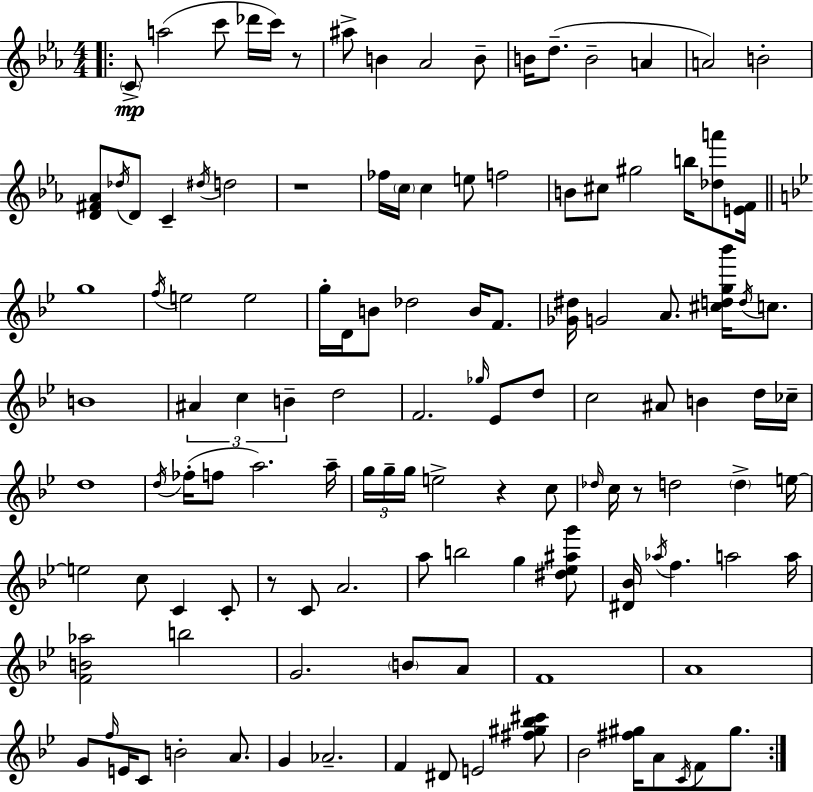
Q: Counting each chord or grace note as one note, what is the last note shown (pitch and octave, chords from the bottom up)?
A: G#5